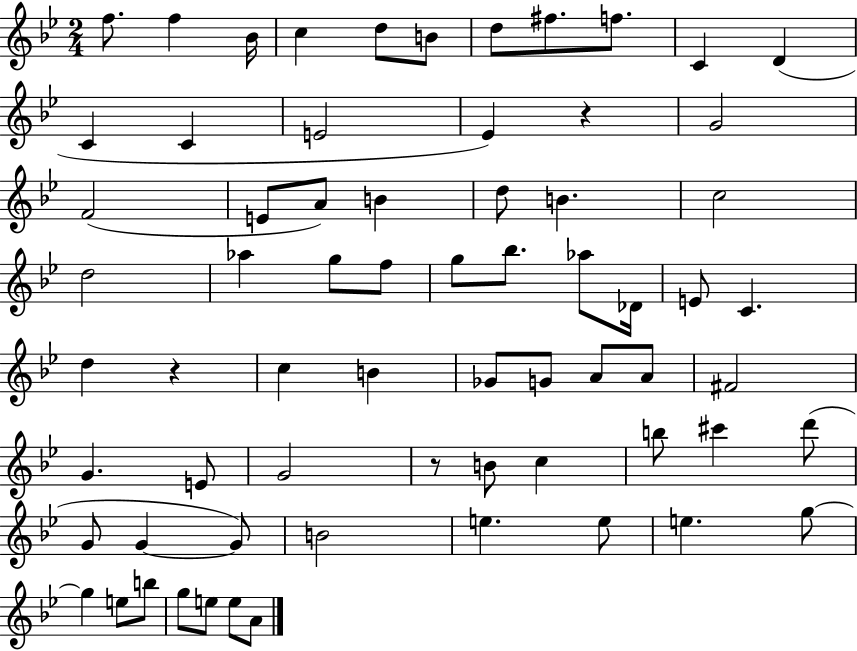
F5/e. F5/q Bb4/s C5/q D5/e B4/e D5/e F#5/e. F5/e. C4/q D4/q C4/q C4/q E4/h Eb4/q R/q G4/h F4/h E4/e A4/e B4/q D5/e B4/q. C5/h D5/h Ab5/q G5/e F5/e G5/e Bb5/e. Ab5/e Db4/s E4/e C4/q. D5/q R/q C5/q B4/q Gb4/e G4/e A4/e A4/e F#4/h G4/q. E4/e G4/h R/e B4/e C5/q B5/e C#6/q D6/e G4/e G4/q G4/e B4/h E5/q. E5/e E5/q. G5/e G5/q E5/e B5/e G5/e E5/e E5/e A4/e